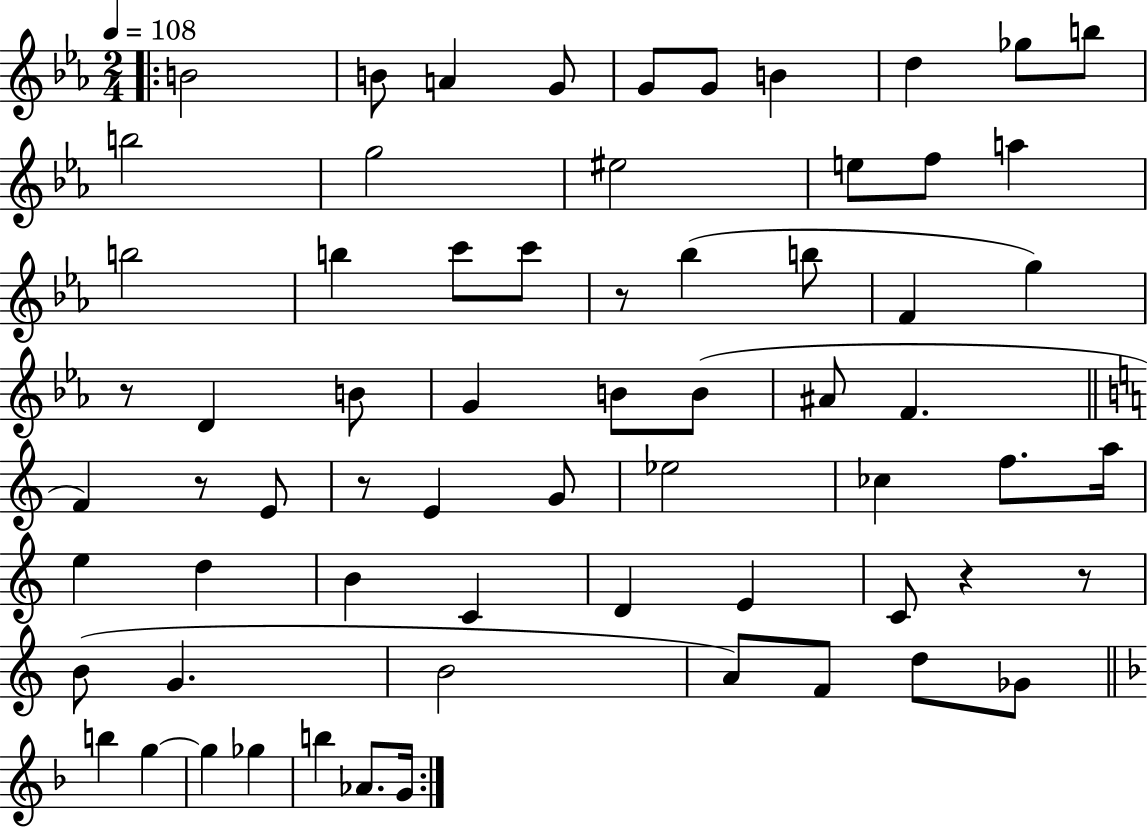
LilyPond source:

{
  \clef treble
  \numericTimeSignature
  \time 2/4
  \key ees \major
  \tempo 4 = 108
  \repeat volta 2 { \bar ".|:" b'2 | b'8 a'4 g'8 | g'8 g'8 b'4 | d''4 ges''8 b''8 | \break b''2 | g''2 | eis''2 | e''8 f''8 a''4 | \break b''2 | b''4 c'''8 c'''8 | r8 bes''4( b''8 | f'4 g''4) | \break r8 d'4 b'8 | g'4 b'8 b'8( | ais'8 f'4. | \bar "||" \break \key c \major f'4) r8 e'8 | r8 e'4 g'8 | ees''2 | ces''4 f''8. a''16 | \break e''4 d''4 | b'4 c'4 | d'4 e'4 | c'8 r4 r8 | \break b'8( g'4. | b'2 | a'8) f'8 d''8 ges'8 | \bar "||" \break \key d \minor b''4 g''4~ | g''4 ges''4 | b''4 aes'8. g'16 | }
}